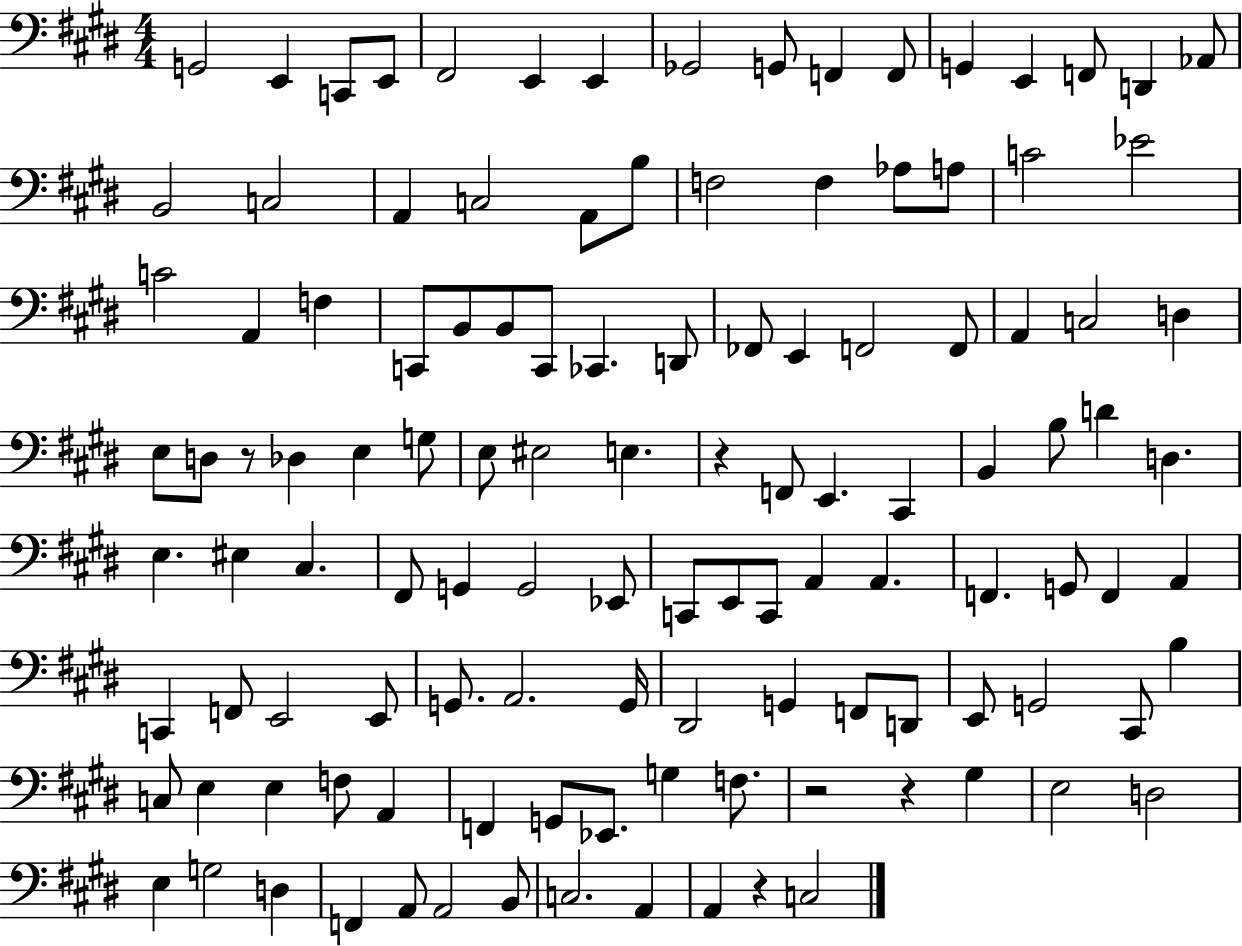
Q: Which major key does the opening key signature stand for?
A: E major